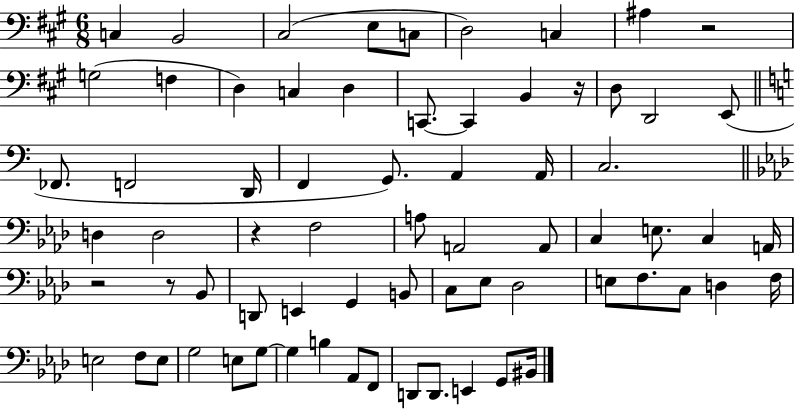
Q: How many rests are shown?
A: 5